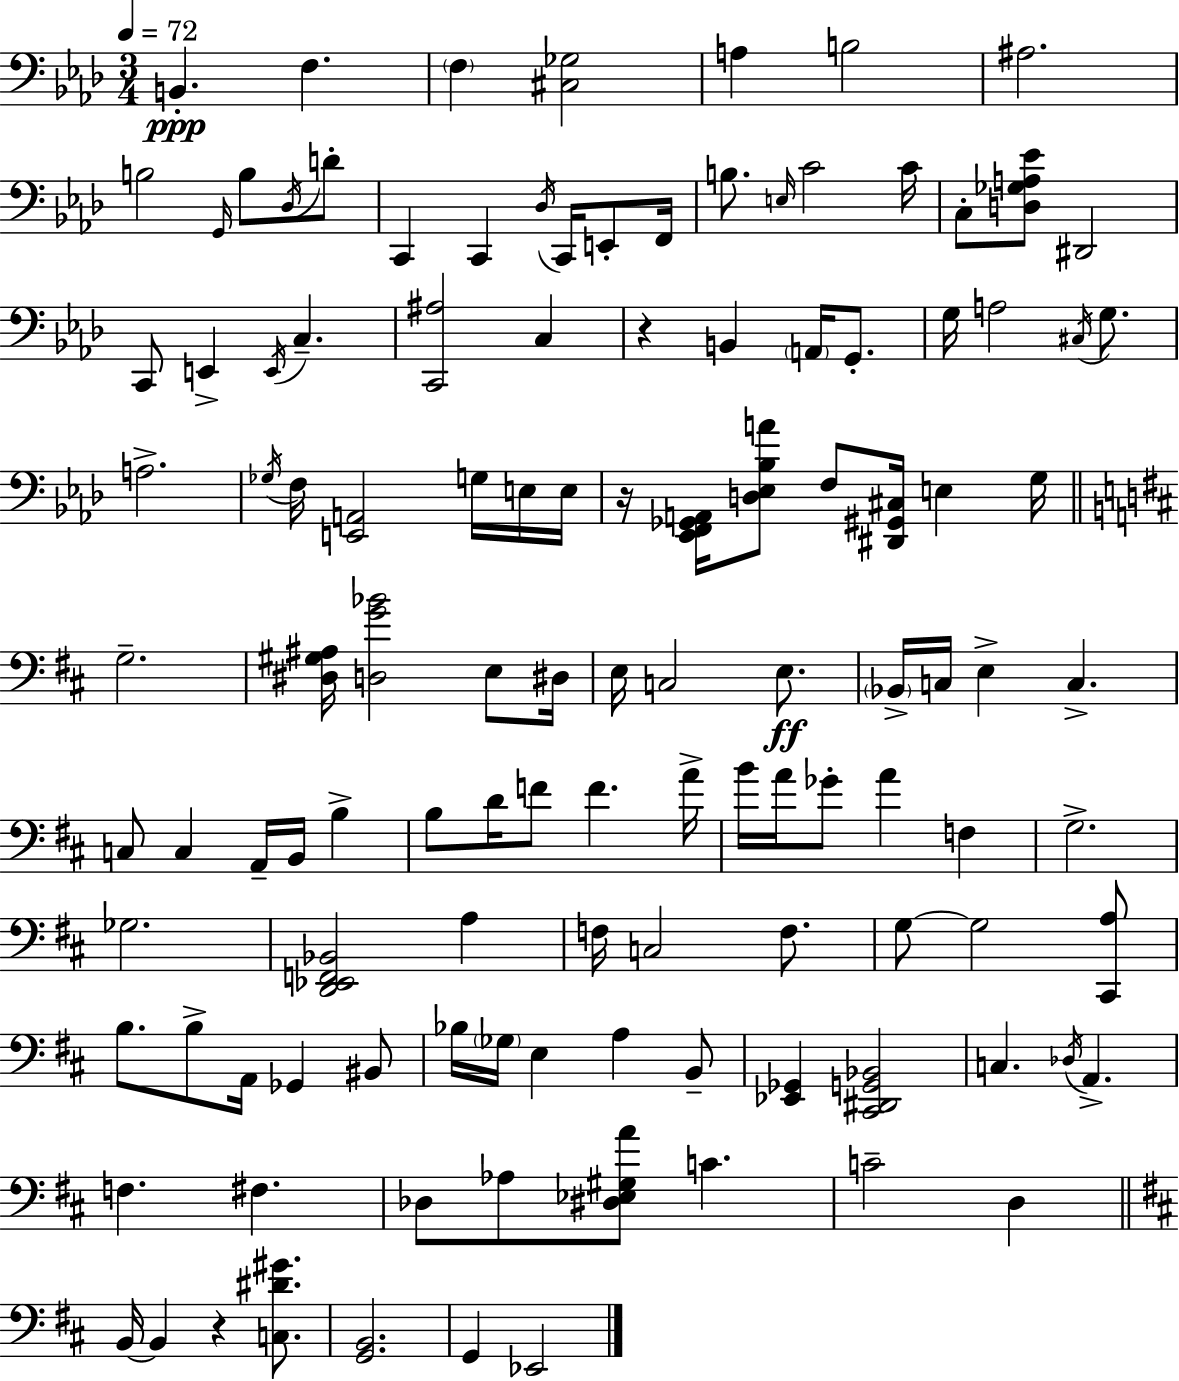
B2/q. F3/q. F3/q [C#3,Gb3]/h A3/q B3/h A#3/h. B3/h {G2/s} B3/e {Db3/s} D4/e C2/q C2/q {Db3/s} C2/s E2/e F2/s B3/e. {E3/s} C4/h C4/s C3/e [D3,Gb3,A3,Eb4]/e D#2/h C2/e E2/q {E2/s} C3/q. [C2,A#3]/h C3/q R/q B2/q A2/s G2/e. G3/s A3/h {C#3/s} G3/e. A3/h. {Gb3/s} F3/s [E2,A2]/h G3/s E3/s E3/s R/s [Eb2,F2,Gb2,A2]/s [D3,Eb3,Bb3,A4]/e F3/e [D#2,G#2,C#3]/s E3/q G3/s G3/h. [D#3,G#3,A#3]/s [D3,G4,Bb4]/h E3/e D#3/s E3/s C3/h E3/e. Bb2/s C3/s E3/q C3/q. C3/e C3/q A2/s B2/s B3/q B3/e D4/s F4/e F4/q. A4/s B4/s A4/s Gb4/e A4/q F3/q G3/h. Gb3/h. [D2,Eb2,F2,Bb2]/h A3/q F3/s C3/h F3/e. G3/e G3/h [C#2,A3]/e B3/e. B3/e A2/s Gb2/q B#2/e Bb3/s Gb3/s E3/q A3/q B2/e [Eb2,Gb2]/q [C#2,D#2,G2,Bb2]/h C3/q. {Db3/s} A2/q. F3/q. F#3/q. Db3/e Ab3/e [D#3,Eb3,G#3,A4]/e C4/q. C4/h D3/q B2/s B2/q R/q [C3,D#4,G#4]/e. [G2,B2]/h. G2/q Eb2/h